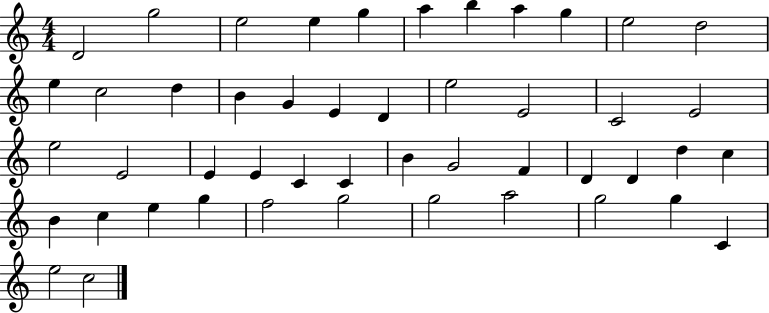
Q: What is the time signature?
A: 4/4